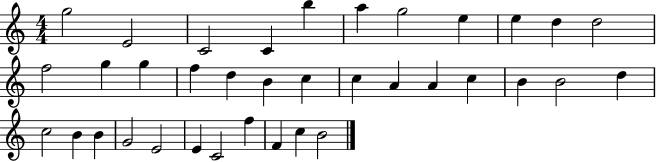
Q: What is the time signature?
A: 4/4